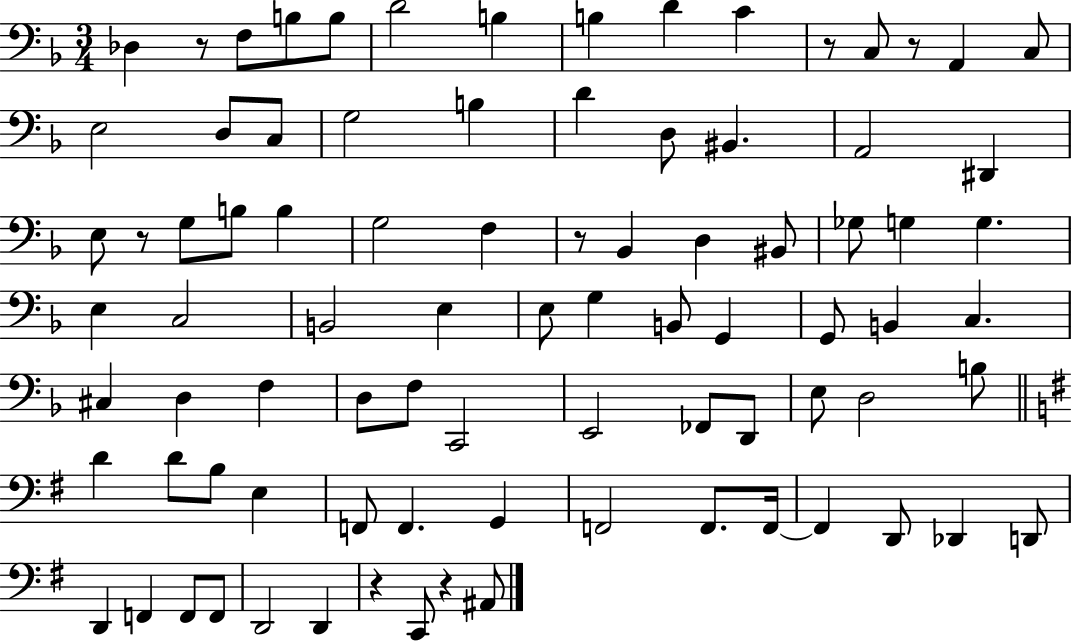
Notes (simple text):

Db3/q R/e F3/e B3/e B3/e D4/h B3/q B3/q D4/q C4/q R/e C3/e R/e A2/q C3/e E3/h D3/e C3/e G3/h B3/q D4/q D3/e B#2/q. A2/h D#2/q E3/e R/e G3/e B3/e B3/q G3/h F3/q R/e Bb2/q D3/q B#2/e Gb3/e G3/q G3/q. E3/q C3/h B2/h E3/q E3/e G3/q B2/e G2/q G2/e B2/q C3/q. C#3/q D3/q F3/q D3/e F3/e C2/h E2/h Fb2/e D2/e E3/e D3/h B3/e D4/q D4/e B3/e E3/q F2/e F2/q. G2/q F2/h F2/e. F2/s F2/q D2/e Db2/q D2/e D2/q F2/q F2/e F2/e D2/h D2/q R/q C2/e R/q A#2/e